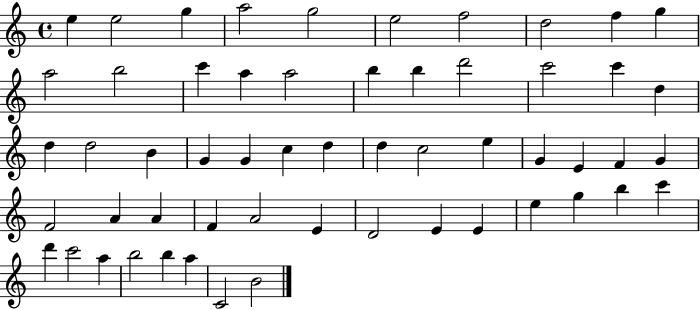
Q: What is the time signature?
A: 4/4